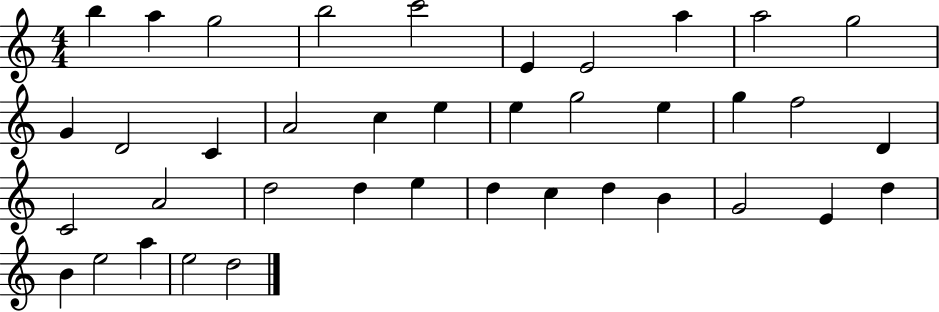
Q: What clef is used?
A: treble